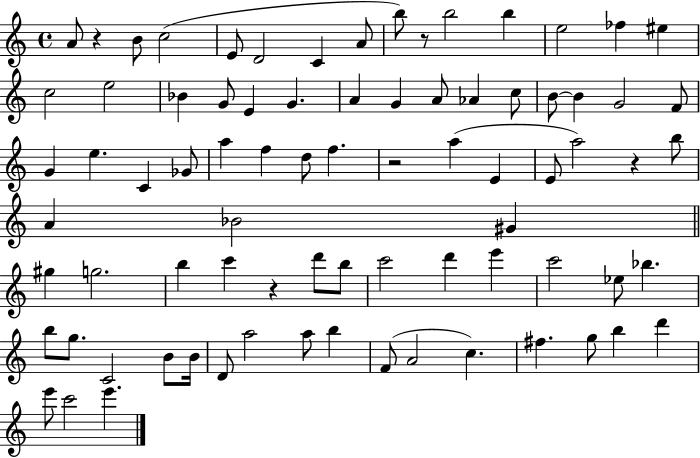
A4/e R/q B4/e C5/h E4/e D4/h C4/q A4/e B5/e R/e B5/h B5/q E5/h Fb5/q E#5/q C5/h E5/h Bb4/q G4/e E4/q G4/q. A4/q G4/q A4/e Ab4/q C5/e B4/e B4/q G4/h F4/e G4/q E5/q. C4/q Gb4/e A5/q F5/q D5/e F5/q. R/h A5/q E4/q E4/e A5/h R/q B5/e A4/q Bb4/h G#4/q G#5/q G5/h. B5/q C6/q R/q D6/e B5/e C6/h D6/q E6/q C6/h Eb5/e Bb5/q. B5/e G5/e. C4/h B4/e B4/s D4/e A5/h A5/e B5/q F4/e A4/h C5/q. F#5/q. G5/e B5/q D6/q E6/e C6/h E6/q.